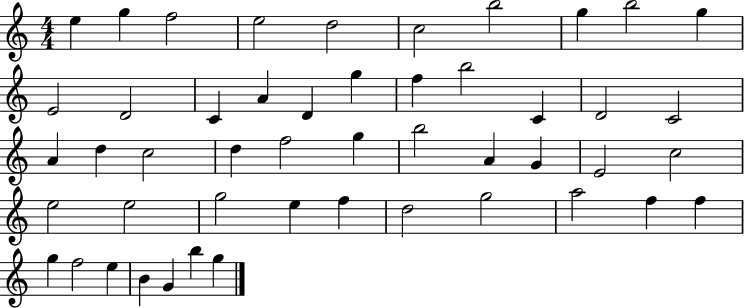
E5/q G5/q F5/h E5/h D5/h C5/h B5/h G5/q B5/h G5/q E4/h D4/h C4/q A4/q D4/q G5/q F5/q B5/h C4/q D4/h C4/h A4/q D5/q C5/h D5/q F5/h G5/q B5/h A4/q G4/q E4/h C5/h E5/h E5/h G5/h E5/q F5/q D5/h G5/h A5/h F5/q F5/q G5/q F5/h E5/q B4/q G4/q B5/q G5/q